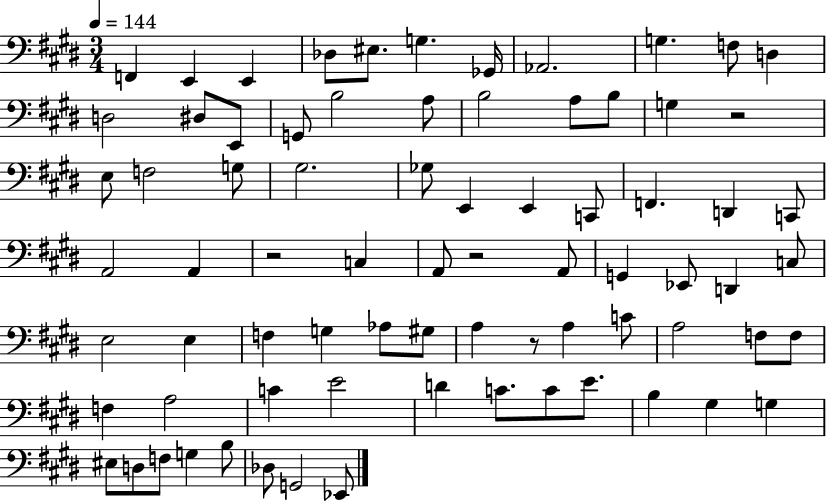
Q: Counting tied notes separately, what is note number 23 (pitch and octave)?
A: F3